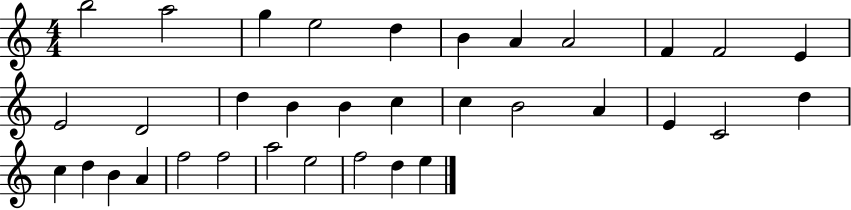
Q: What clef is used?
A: treble